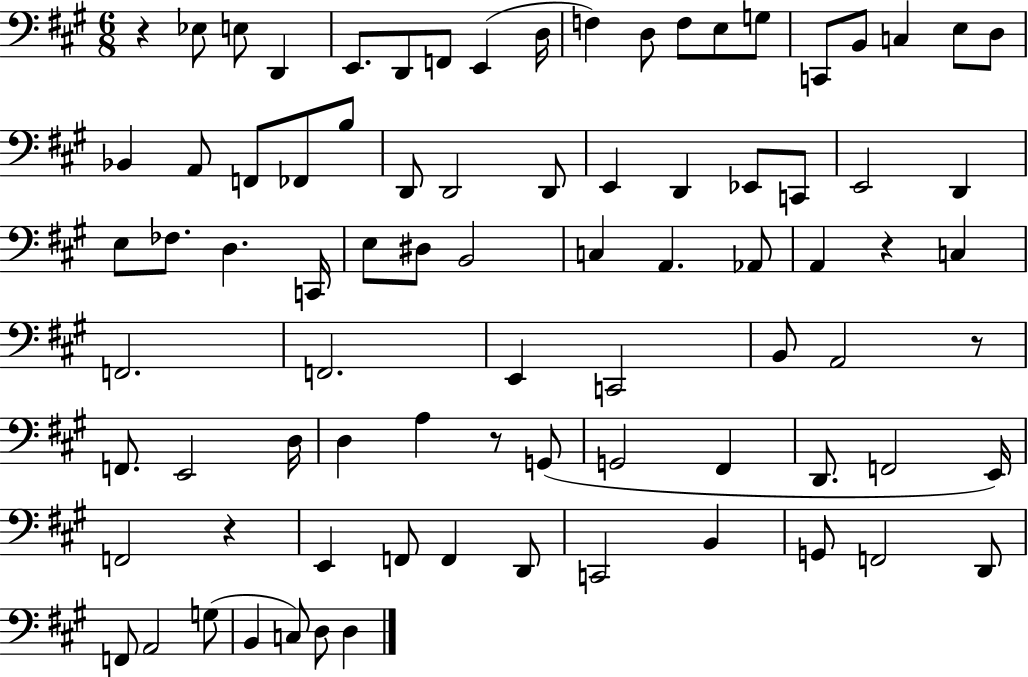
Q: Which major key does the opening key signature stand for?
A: A major